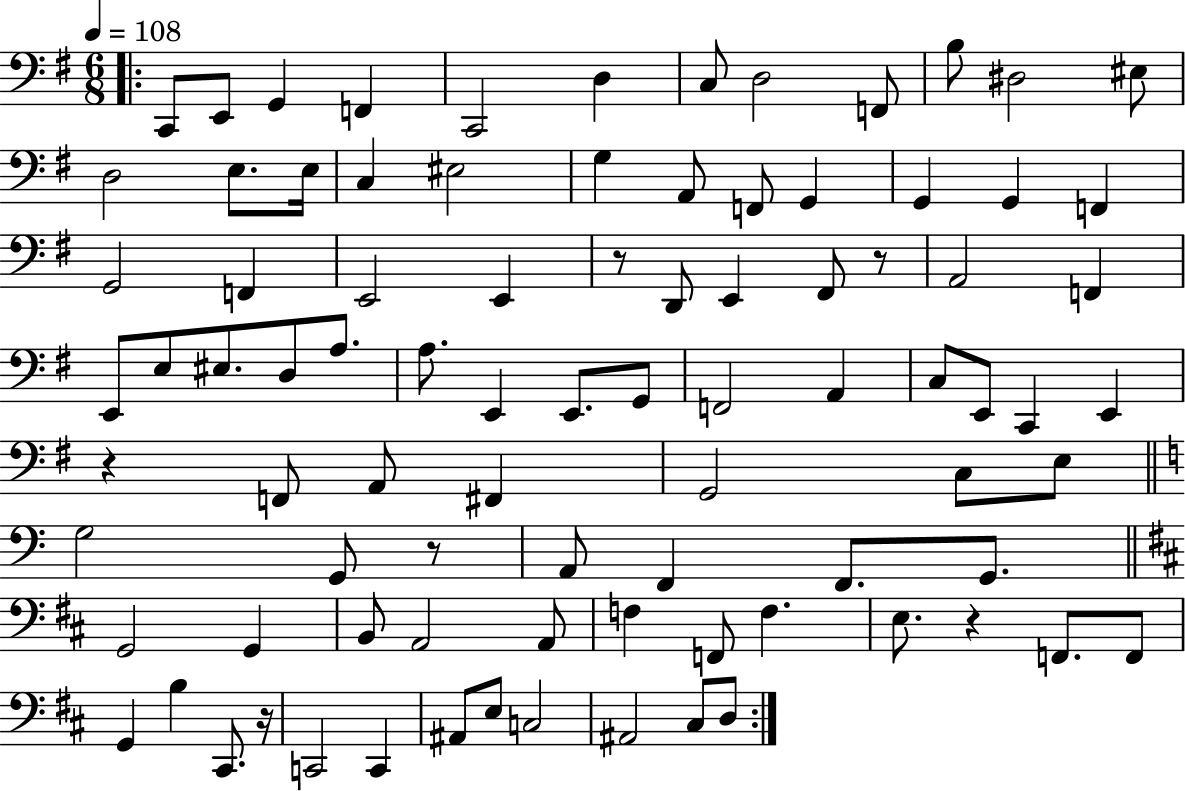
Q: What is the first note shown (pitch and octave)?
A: C2